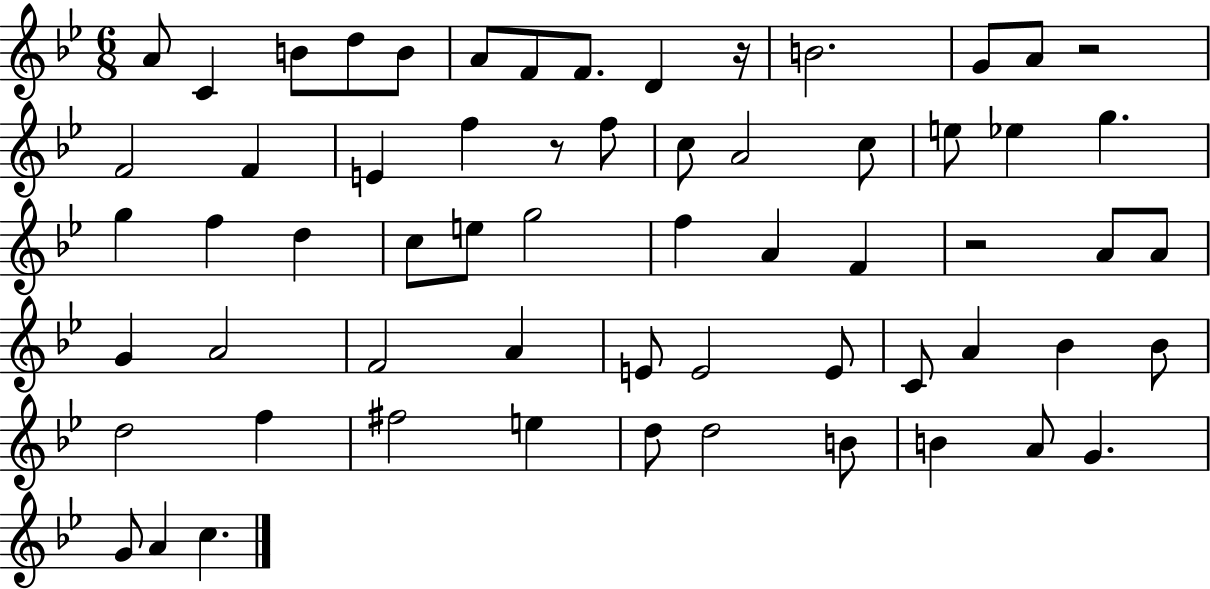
{
  \clef treble
  \numericTimeSignature
  \time 6/8
  \key bes \major
  a'8 c'4 b'8 d''8 b'8 | a'8 f'8 f'8. d'4 r16 | b'2. | g'8 a'8 r2 | \break f'2 f'4 | e'4 f''4 r8 f''8 | c''8 a'2 c''8 | e''8 ees''4 g''4. | \break g''4 f''4 d''4 | c''8 e''8 g''2 | f''4 a'4 f'4 | r2 a'8 a'8 | \break g'4 a'2 | f'2 a'4 | e'8 e'2 e'8 | c'8 a'4 bes'4 bes'8 | \break d''2 f''4 | fis''2 e''4 | d''8 d''2 b'8 | b'4 a'8 g'4. | \break g'8 a'4 c''4. | \bar "|."
}